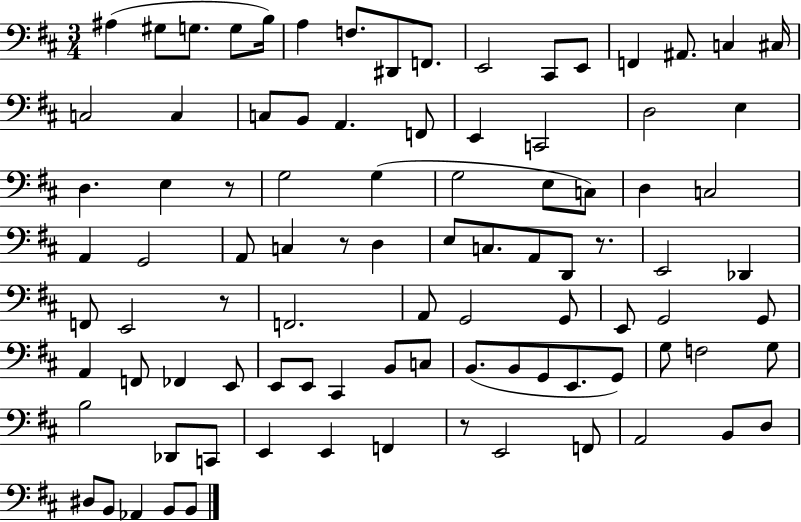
A#3/q G#3/e G3/e. G3/e B3/s A3/q F3/e. D#2/e F2/e. E2/h C#2/e E2/e F2/q A#2/e. C3/q C#3/s C3/h C3/q C3/e B2/e A2/q. F2/e E2/q C2/h D3/h E3/q D3/q. E3/q R/e G3/h G3/q G3/h E3/e C3/e D3/q C3/h A2/q G2/h A2/e C3/q R/e D3/q E3/e C3/e. A2/e D2/e R/e. E2/h Db2/q F2/e E2/h R/e F2/h. A2/e G2/h G2/e E2/e G2/h G2/e A2/q F2/e Fb2/q E2/e E2/e E2/e C#2/q B2/e C3/e B2/e. B2/e G2/e E2/e. G2/e G3/e F3/h G3/e B3/h Db2/e C2/e E2/q E2/q F2/q R/e E2/h F2/e A2/h B2/e D3/e D#3/e B2/e Ab2/q B2/e B2/e